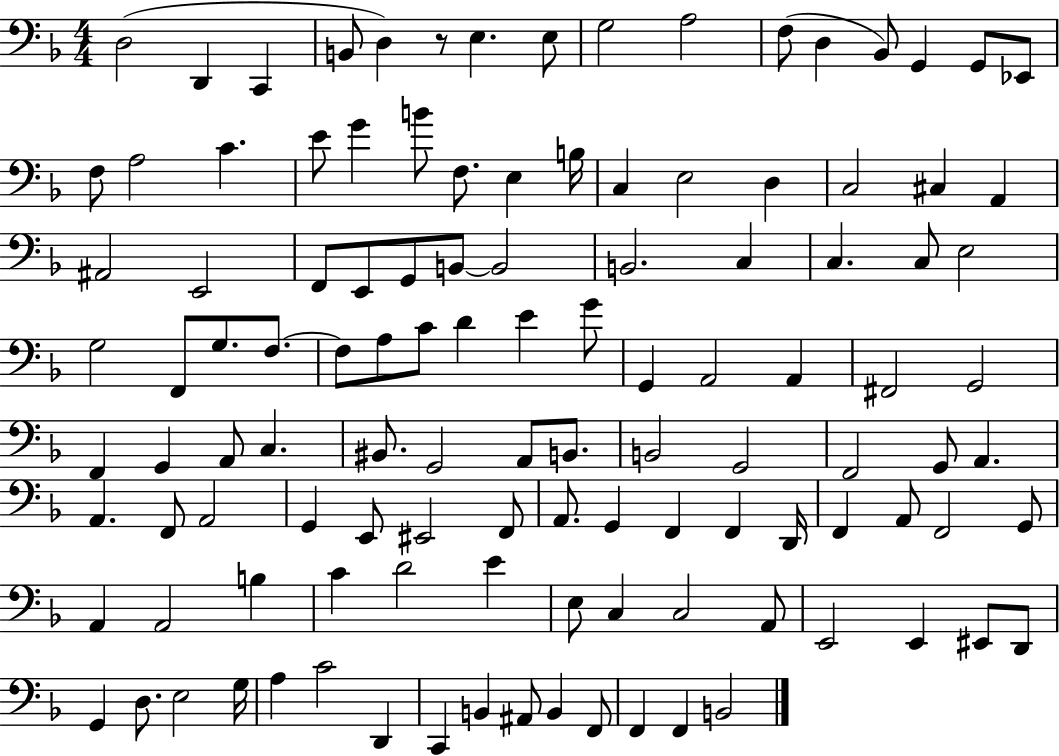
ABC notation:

X:1
T:
M:4/4
L:1/8
K:F clef=bass
(D,4 D,,2 C,,2 | =B,, D,2) z E,3 E, | G,4 A,4 | (F, D,2 B,,) G,,2 G,, _E,, |
F, A,4 C3 | E G2 =B F,3/2 E,2 =B,/2 | C,2 E,4 D,2 | C,4 ^C,2 A,,2 |
^A,,4 E,,4 | F,, E,, G,, =B,,- =B,,4 | =B,,6 C,2 | C,3 C, E,4 |
G,4 F,, G,3/2 F,3/2- | F, A, C D2 E2 G | G,,2 A,,4 A,,2 | ^F,,4 G,,4 |
F,,2 G,,2 A,, C,3 | ^B,,3/2 G,,4 A,, =B,,3/2 | =B,,4 G,,4 | F,,4 G,, A,,3 |
A,,3 F,, A,,4 | G,,2 E,, ^E,,4 F,, | A,,3/2 G,,2 F,,2 F,,2 D,,/2 | F,,2 A,, F,,4 G,, |
A,,2 A,,4 =B,2 | C2 D4 E2 | E, C,2 C,4 A,, | E,,4 E,,2 ^E,, D,, |
G,,2 D,3/2 E,4 G,/2 | A,2 C4 D,,2 | C,,2 =B,,2 ^A,, =B,,2 F,, | F,,2 F,,2 =B,,4 |]